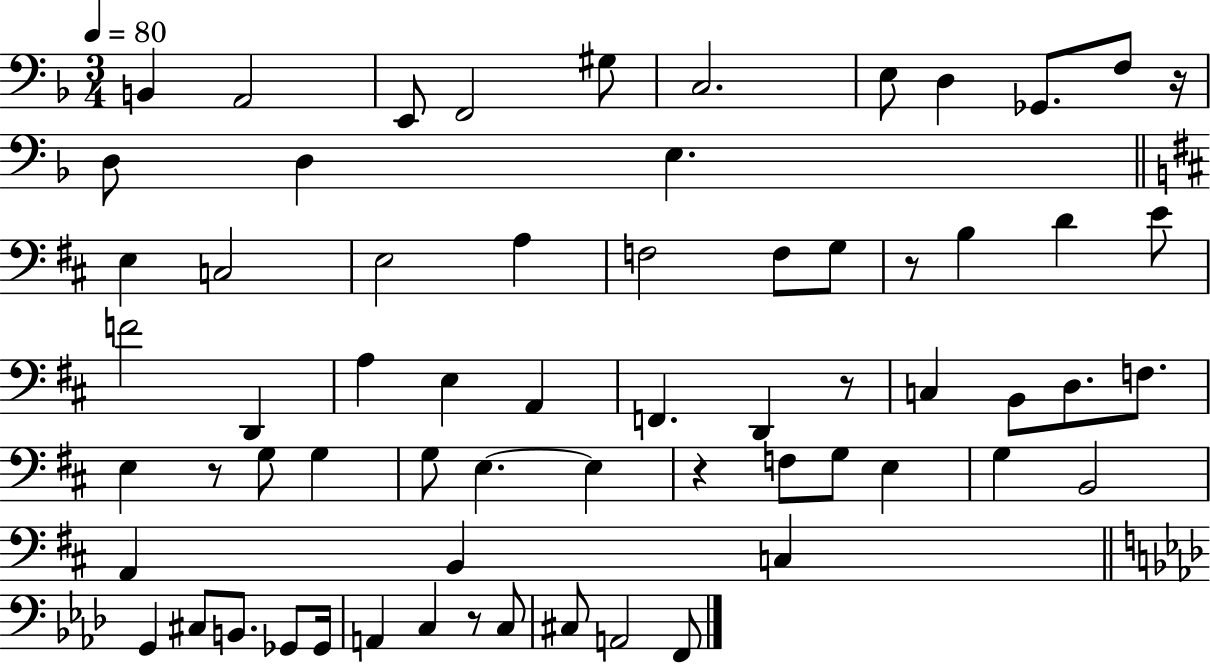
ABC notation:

X:1
T:
M:3/4
L:1/8
Q:1/4=80
K:F clef=bass
=B,,2 A,,4 | E,, F,,4 ^G, | C,6 | E, D,2 _G,,3/2 F, z/2 |
D, D,2 E,3 ||
K:D clef=bass
E,2 =C,4 | E,4 A,2 | =F,4 =F, G, | z B,2 D2 E |
=F4 D,,2 | A,2 E,2 A,,2 | =F,,3 D,,2 z | =C,2 B,, D,3/2 =F,3/2 |
E,2 z G, G,2 | G, E,3- E,2 | z2 =F, G, E,2 | G,2 B,,4 |
A,,2 B,,2 =C,2 ||
K:Ab clef=bass
G,,2 ^C, =B,,3/2 _G,, _G,,/2 | =A,,2 C,2 z C, | ^C, =A,,4 F,, |]